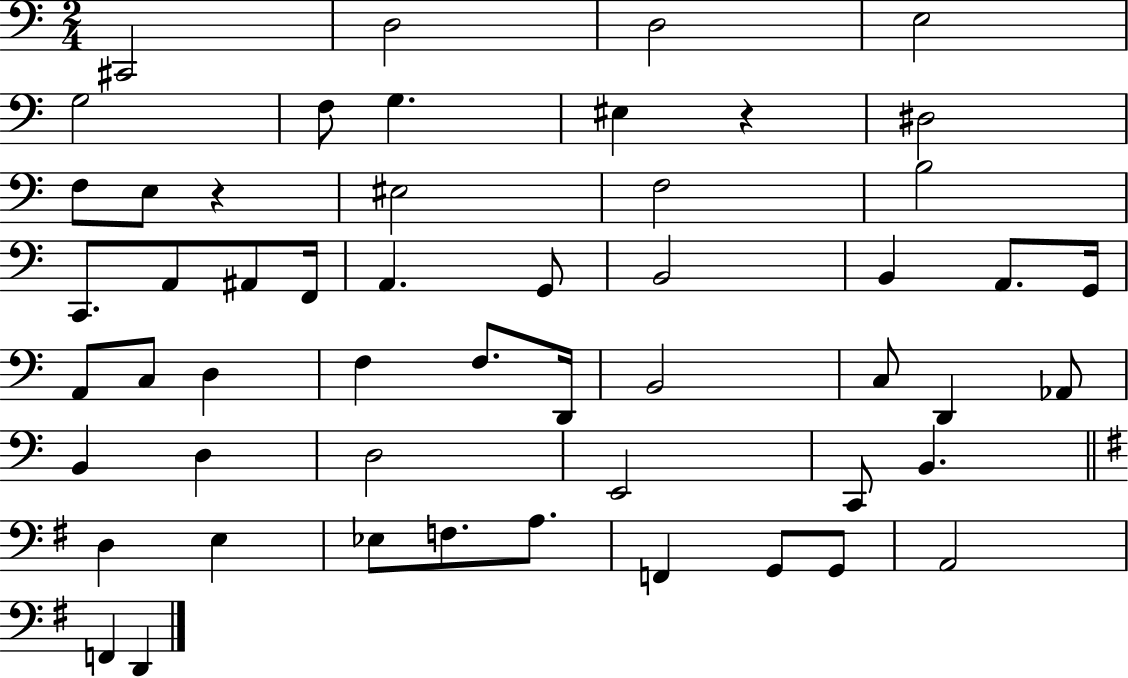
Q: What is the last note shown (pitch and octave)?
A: D2